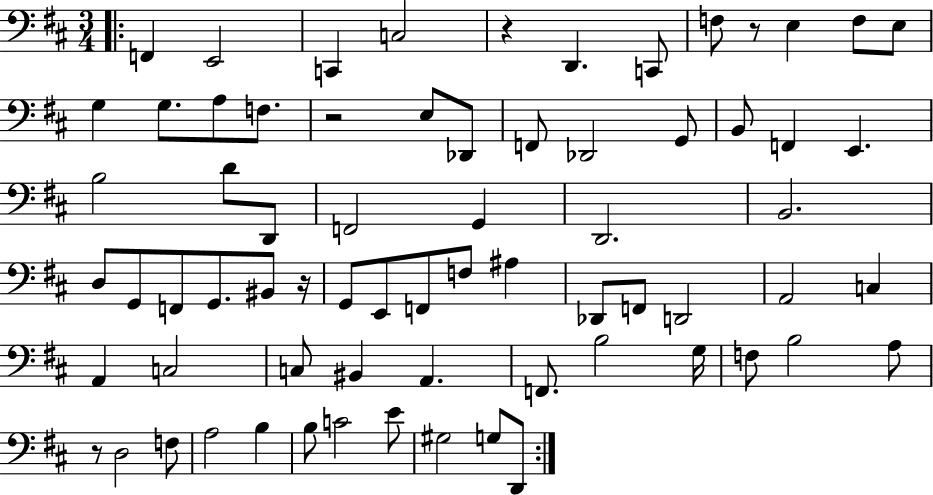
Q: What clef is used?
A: bass